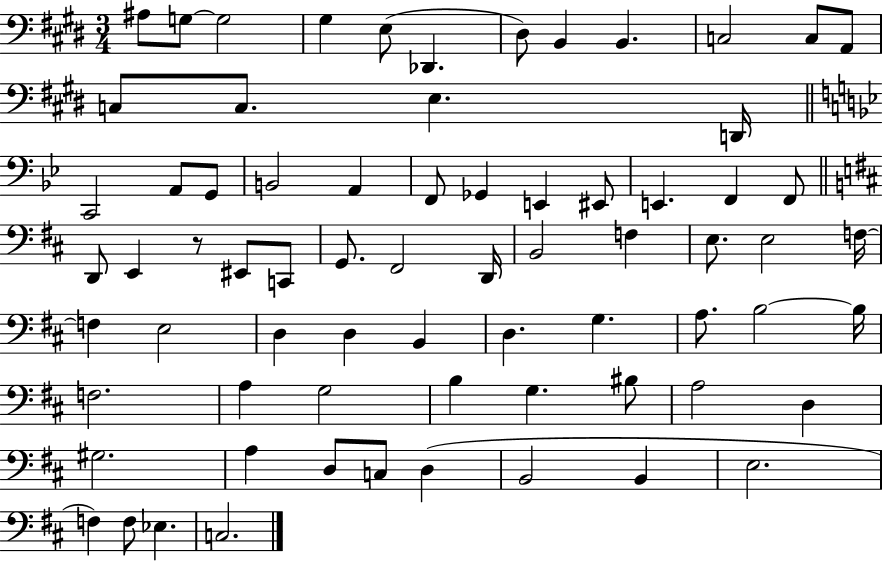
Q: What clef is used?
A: bass